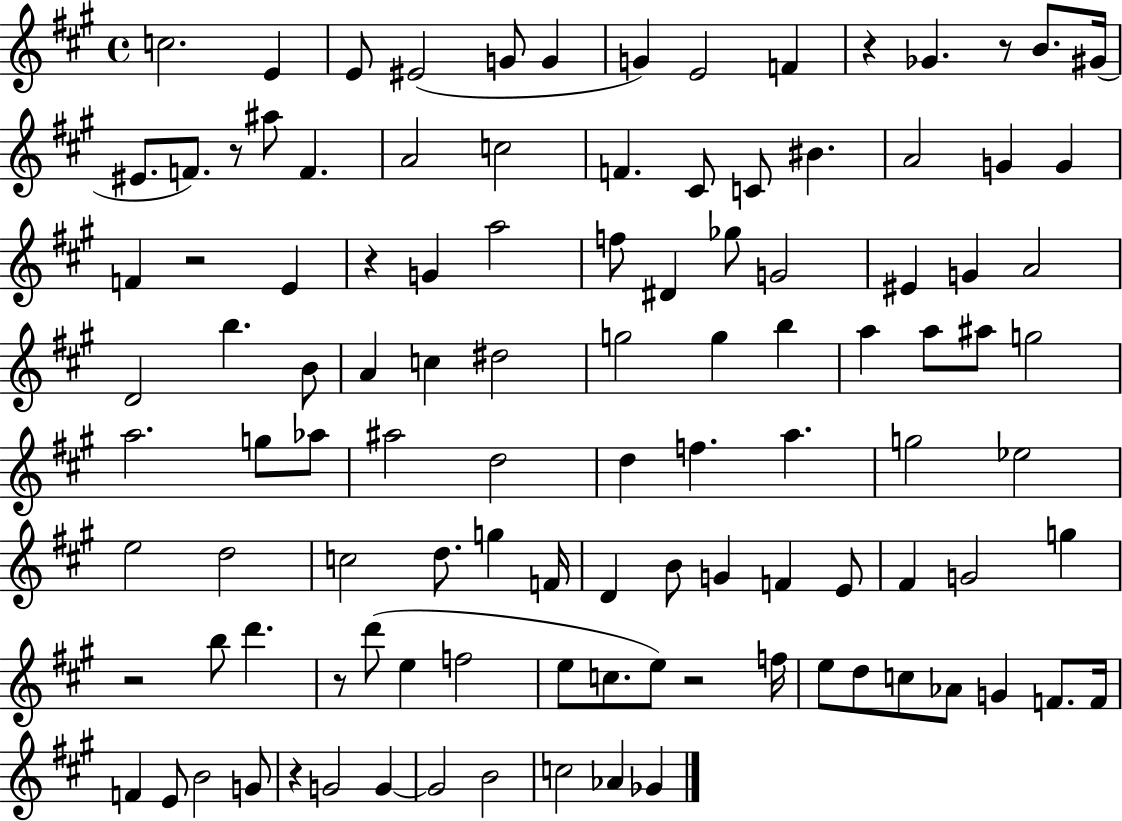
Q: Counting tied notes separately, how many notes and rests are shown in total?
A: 109